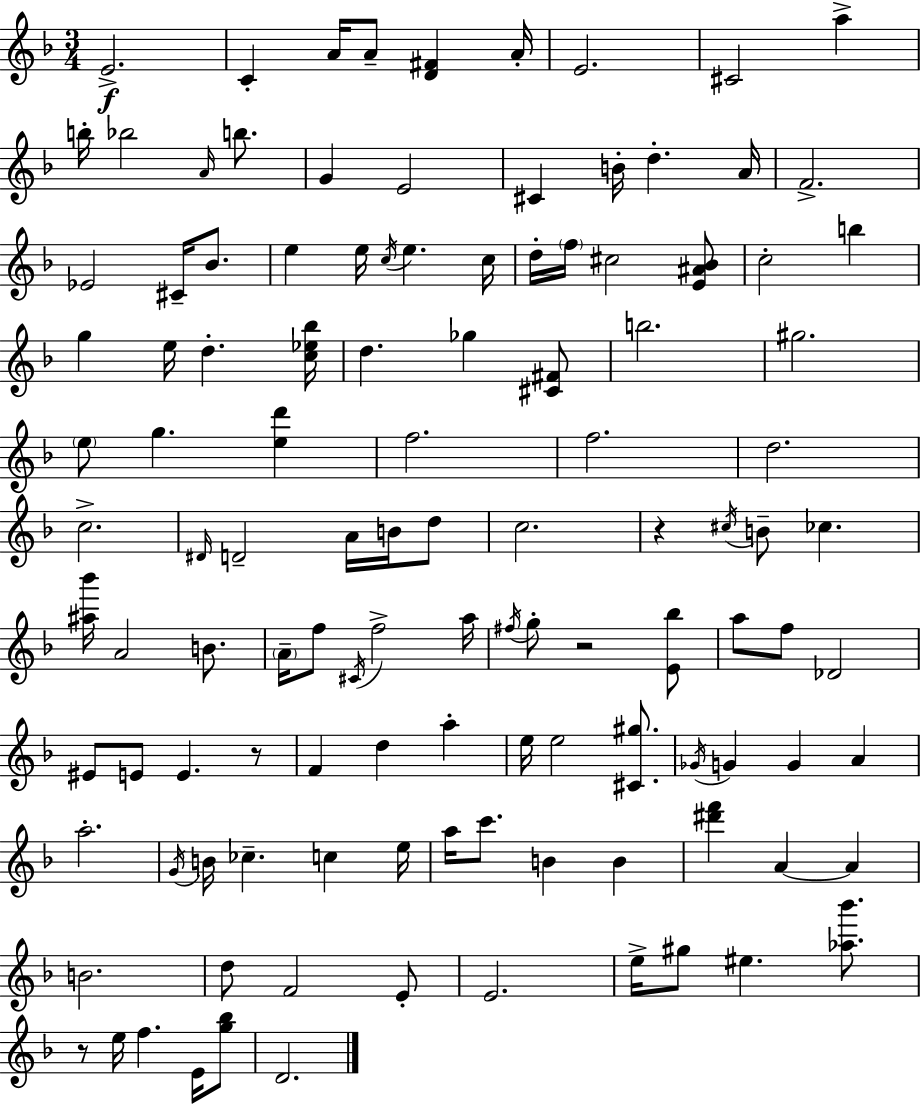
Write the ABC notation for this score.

X:1
T:
M:3/4
L:1/8
K:F
!f!!accent!E6 | .C2 A/2 !tenuto!A [D^F]2 .A/2 | E6 | ^C4 !accent!a2 |
.=b/2 _b4 {A/2} =b3/2 | G2 E4 | ^C2 .=B/2 .d3 A/2 | !accent!F6 |
_E4 !tenuto!^C/2 B3/2 | e2 e/2 {/c/2} e3 c/2 | .d/2 f/2 ^c4 [E^AB] | .c4 =b2 |
g2 e/2 .d3 [c_eb]/2 | d3 _g2 [^C^F] | =b6 | ^g6 |
e g3 [ed']2 | f6 | f6 | d6 |
!accent!c6 | {^D/2} !tenuto!=D4 A/2 =B/2 =d | c6 | z2 {/^c/2} !tenuto!=B _c3 |
[^ab']/2 =A4 =B3/2 | !tenuto!A/2 f {/^C/2} !accent!f4 a/2 | {/^f/2} .g z4 [Eb] | a f _D4 |
^E =E =E3 z | F2 d2 .a2 | e/2 e4 [^C^g]3/2 | {/_G/2} =G2 =G2 A2 |
.a6 | {/G/2} =B/2 !tenuto!_c3 =c2 e/2 | a/2 c'3/2 =B2 =B2 | [^d'f']2 A2- A2 |
=B6 | d F4 .E | E6 | !accent!e/2 ^g ^e3 [_ab']3/2 |
z e/2 f3 E/2 [gb] | D6 |]